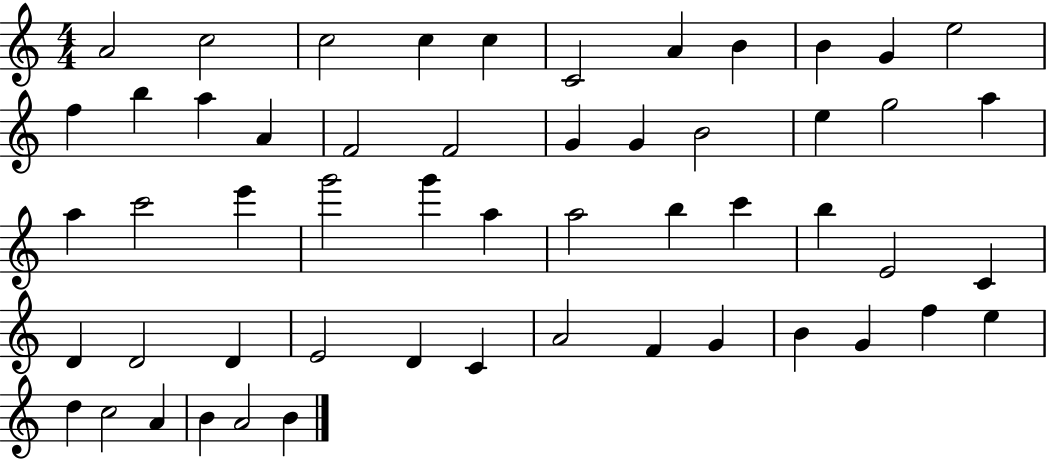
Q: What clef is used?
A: treble